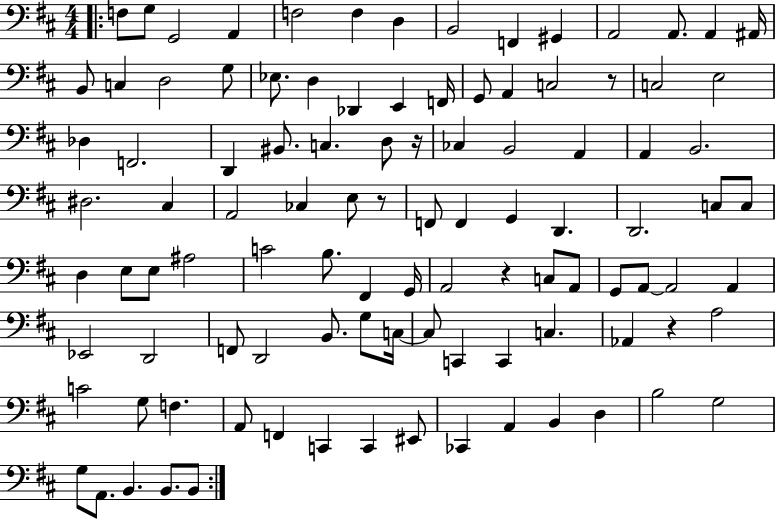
X:1
T:
M:4/4
L:1/8
K:D clef=bass
|: =F, G, G,,4 A,,2 | =F,4 =F,2 D,2 | B,,4 =F,,2 ^G,,2 | A,,4 A,,3/2 A,,2 ^A,,/2 |
B,, =C,2 D,4 G, | _E,3/2 D,2 _D,,2 =E,,2 =F,,/2 | G,, A,,2 =C,4 z | =C,4 E,4 |
_D,2 =F,,6 | D,,2 ^B,,3/2 =C,3 D, z/2 | _C,2 B,,4 A,,2 | A,,2 B,,6 |
^D,6 C,2 | A,,4 _C,2 E, z | =F,, =F,,2 G,,2 D,,3 | D,,6 =C, =C, |
D,2 E, E, ^A,4 | =C4 B,3/2 F,,2 G,,/2 | A,,4 z2 =C, A,, | G,, A,,- A,,4 A,,2 |
_E,,4 D,,4 | =F,, D,,4 B,,3/2 G, =C,/2- | =C, =C,,2 =C,,2 =C,3 | _A,,2 z2 =A,4 |
=C4 G, =F,3 | A,, =F,,2 =C,,2 =C,,2 ^E,, | _C,,2 A,,2 B,,2 D,2 | B,4 G,4 |
G, A,,3/2 B,,3 B,,3/2 B,, :|